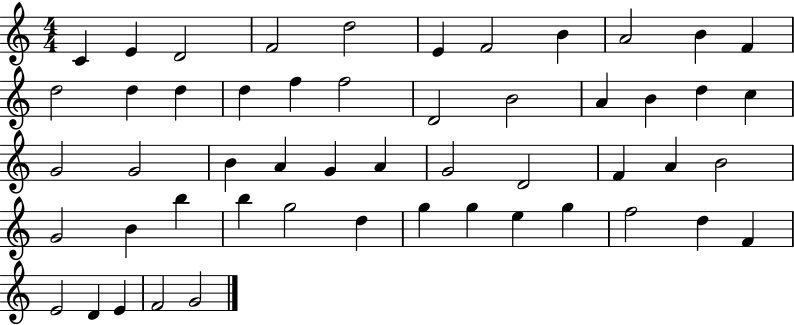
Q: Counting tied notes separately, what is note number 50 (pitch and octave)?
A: E4